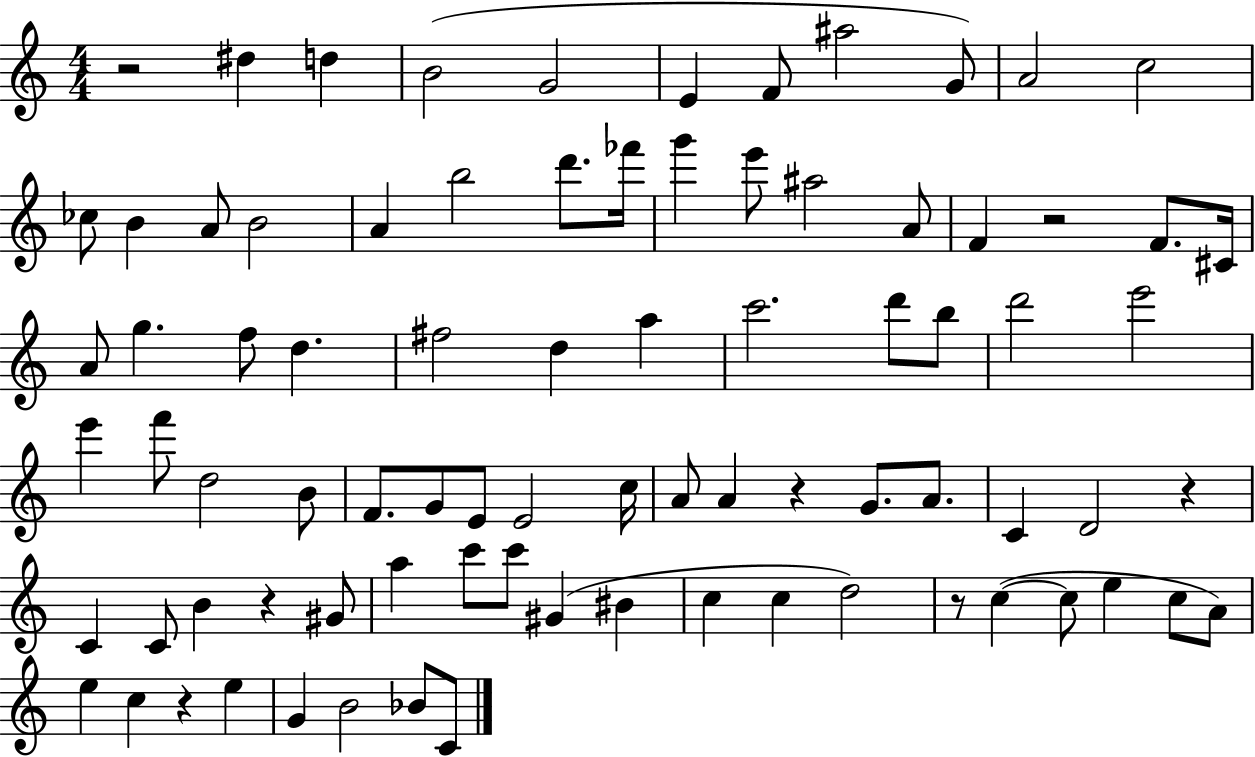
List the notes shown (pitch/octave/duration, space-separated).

R/h D#5/q D5/q B4/h G4/h E4/q F4/e A#5/h G4/e A4/h C5/h Cb5/e B4/q A4/e B4/h A4/q B5/h D6/e. Fb6/s G6/q E6/e A#5/h A4/e F4/q R/h F4/e. C#4/s A4/e G5/q. F5/e D5/q. F#5/h D5/q A5/q C6/h. D6/e B5/e D6/h E6/h E6/q F6/e D5/h B4/e F4/e. G4/e E4/e E4/h C5/s A4/e A4/q R/q G4/e. A4/e. C4/q D4/h R/q C4/q C4/e B4/q R/q G#4/e A5/q C6/e C6/e G#4/q B#4/q C5/q C5/q D5/h R/e C5/q C5/e E5/q C5/e A4/e E5/q C5/q R/q E5/q G4/q B4/h Bb4/e C4/e